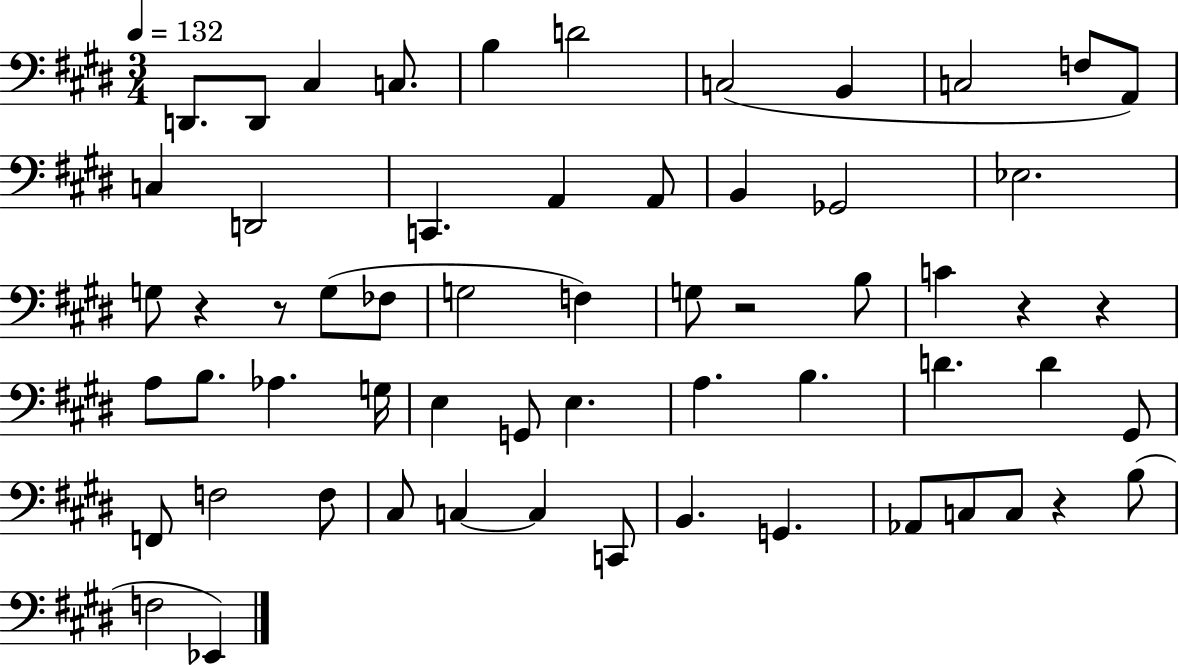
{
  \clef bass
  \numericTimeSignature
  \time 3/4
  \key e \major
  \tempo 4 = 132
  d,8. d,8 cis4 c8. | b4 d'2 | c2( b,4 | c2 f8 a,8) | \break c4 d,2 | c,4. a,4 a,8 | b,4 ges,2 | ees2. | \break g8 r4 r8 g8( fes8 | g2 f4) | g8 r2 b8 | c'4 r4 r4 | \break a8 b8. aes4. g16 | e4 g,8 e4. | a4. b4. | d'4. d'4 gis,8 | \break f,8 f2 f8 | cis8 c4~ c4 c,8 | b,4. g,4. | aes,8 c8 c8 r4 b8( | \break f2 ees,4) | \bar "|."
}